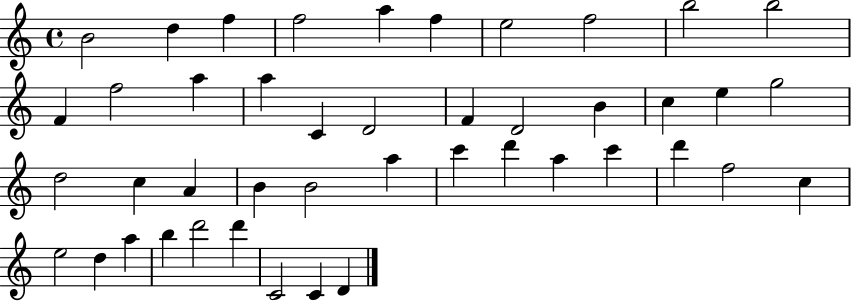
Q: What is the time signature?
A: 4/4